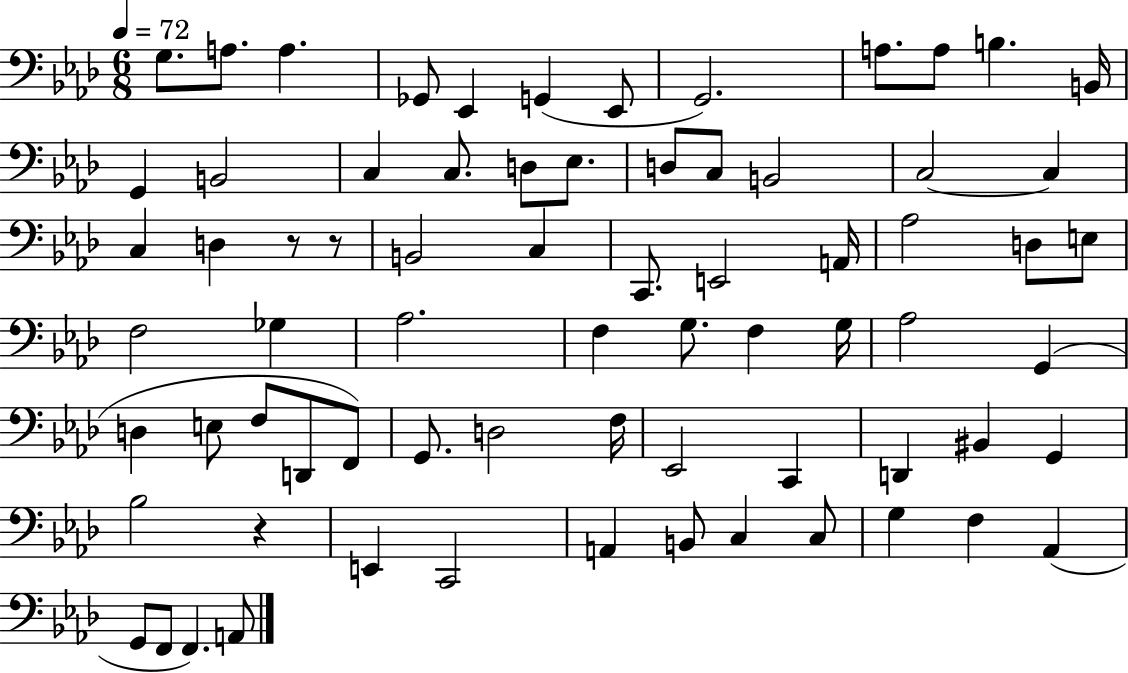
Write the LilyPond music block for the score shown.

{
  \clef bass
  \numericTimeSignature
  \time 6/8
  \key aes \major
  \tempo 4 = 72
  g8. a8. a4. | ges,8 ees,4 g,4( ees,8 | g,2.) | a8. a8 b4. b,16 | \break g,4 b,2 | c4 c8. d8 ees8. | d8 c8 b,2 | c2~ c4 | \break c4 d4 r8 r8 | b,2 c4 | c,8. e,2 a,16 | aes2 d8 e8 | \break f2 ges4 | aes2. | f4 g8. f4 g16 | aes2 g,4( | \break d4 e8 f8 d,8 f,8) | g,8. d2 f16 | ees,2 c,4 | d,4 bis,4 g,4 | \break bes2 r4 | e,4 c,2 | a,4 b,8 c4 c8 | g4 f4 aes,4( | \break g,8 f,8 f,4.) a,8 | \bar "|."
}